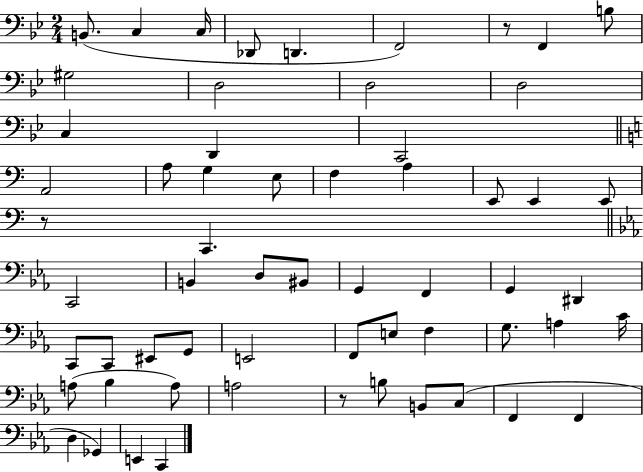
B2/e. C3/q C3/s Db2/e D2/q. F2/h R/e F2/q B3/e G#3/h D3/h D3/h D3/h C3/q D2/q C2/h A2/h A3/e G3/q E3/e F3/q A3/q E2/e E2/q E2/e R/e C2/q. C2/h B2/q D3/e B#2/e G2/q F2/q G2/q D#2/q C2/e C2/e E#2/e G2/e E2/h F2/e E3/e F3/q G3/e. A3/q C4/s A3/e Bb3/q A3/e A3/h R/e B3/e B2/e C3/e F2/q F2/q D3/q Gb2/q E2/q C2/q